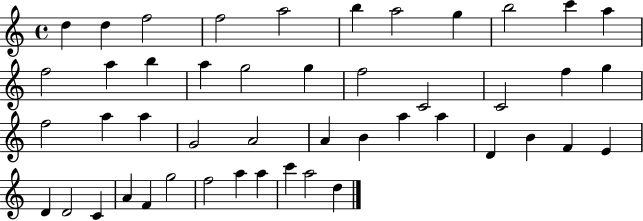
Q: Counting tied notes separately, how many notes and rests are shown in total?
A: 47